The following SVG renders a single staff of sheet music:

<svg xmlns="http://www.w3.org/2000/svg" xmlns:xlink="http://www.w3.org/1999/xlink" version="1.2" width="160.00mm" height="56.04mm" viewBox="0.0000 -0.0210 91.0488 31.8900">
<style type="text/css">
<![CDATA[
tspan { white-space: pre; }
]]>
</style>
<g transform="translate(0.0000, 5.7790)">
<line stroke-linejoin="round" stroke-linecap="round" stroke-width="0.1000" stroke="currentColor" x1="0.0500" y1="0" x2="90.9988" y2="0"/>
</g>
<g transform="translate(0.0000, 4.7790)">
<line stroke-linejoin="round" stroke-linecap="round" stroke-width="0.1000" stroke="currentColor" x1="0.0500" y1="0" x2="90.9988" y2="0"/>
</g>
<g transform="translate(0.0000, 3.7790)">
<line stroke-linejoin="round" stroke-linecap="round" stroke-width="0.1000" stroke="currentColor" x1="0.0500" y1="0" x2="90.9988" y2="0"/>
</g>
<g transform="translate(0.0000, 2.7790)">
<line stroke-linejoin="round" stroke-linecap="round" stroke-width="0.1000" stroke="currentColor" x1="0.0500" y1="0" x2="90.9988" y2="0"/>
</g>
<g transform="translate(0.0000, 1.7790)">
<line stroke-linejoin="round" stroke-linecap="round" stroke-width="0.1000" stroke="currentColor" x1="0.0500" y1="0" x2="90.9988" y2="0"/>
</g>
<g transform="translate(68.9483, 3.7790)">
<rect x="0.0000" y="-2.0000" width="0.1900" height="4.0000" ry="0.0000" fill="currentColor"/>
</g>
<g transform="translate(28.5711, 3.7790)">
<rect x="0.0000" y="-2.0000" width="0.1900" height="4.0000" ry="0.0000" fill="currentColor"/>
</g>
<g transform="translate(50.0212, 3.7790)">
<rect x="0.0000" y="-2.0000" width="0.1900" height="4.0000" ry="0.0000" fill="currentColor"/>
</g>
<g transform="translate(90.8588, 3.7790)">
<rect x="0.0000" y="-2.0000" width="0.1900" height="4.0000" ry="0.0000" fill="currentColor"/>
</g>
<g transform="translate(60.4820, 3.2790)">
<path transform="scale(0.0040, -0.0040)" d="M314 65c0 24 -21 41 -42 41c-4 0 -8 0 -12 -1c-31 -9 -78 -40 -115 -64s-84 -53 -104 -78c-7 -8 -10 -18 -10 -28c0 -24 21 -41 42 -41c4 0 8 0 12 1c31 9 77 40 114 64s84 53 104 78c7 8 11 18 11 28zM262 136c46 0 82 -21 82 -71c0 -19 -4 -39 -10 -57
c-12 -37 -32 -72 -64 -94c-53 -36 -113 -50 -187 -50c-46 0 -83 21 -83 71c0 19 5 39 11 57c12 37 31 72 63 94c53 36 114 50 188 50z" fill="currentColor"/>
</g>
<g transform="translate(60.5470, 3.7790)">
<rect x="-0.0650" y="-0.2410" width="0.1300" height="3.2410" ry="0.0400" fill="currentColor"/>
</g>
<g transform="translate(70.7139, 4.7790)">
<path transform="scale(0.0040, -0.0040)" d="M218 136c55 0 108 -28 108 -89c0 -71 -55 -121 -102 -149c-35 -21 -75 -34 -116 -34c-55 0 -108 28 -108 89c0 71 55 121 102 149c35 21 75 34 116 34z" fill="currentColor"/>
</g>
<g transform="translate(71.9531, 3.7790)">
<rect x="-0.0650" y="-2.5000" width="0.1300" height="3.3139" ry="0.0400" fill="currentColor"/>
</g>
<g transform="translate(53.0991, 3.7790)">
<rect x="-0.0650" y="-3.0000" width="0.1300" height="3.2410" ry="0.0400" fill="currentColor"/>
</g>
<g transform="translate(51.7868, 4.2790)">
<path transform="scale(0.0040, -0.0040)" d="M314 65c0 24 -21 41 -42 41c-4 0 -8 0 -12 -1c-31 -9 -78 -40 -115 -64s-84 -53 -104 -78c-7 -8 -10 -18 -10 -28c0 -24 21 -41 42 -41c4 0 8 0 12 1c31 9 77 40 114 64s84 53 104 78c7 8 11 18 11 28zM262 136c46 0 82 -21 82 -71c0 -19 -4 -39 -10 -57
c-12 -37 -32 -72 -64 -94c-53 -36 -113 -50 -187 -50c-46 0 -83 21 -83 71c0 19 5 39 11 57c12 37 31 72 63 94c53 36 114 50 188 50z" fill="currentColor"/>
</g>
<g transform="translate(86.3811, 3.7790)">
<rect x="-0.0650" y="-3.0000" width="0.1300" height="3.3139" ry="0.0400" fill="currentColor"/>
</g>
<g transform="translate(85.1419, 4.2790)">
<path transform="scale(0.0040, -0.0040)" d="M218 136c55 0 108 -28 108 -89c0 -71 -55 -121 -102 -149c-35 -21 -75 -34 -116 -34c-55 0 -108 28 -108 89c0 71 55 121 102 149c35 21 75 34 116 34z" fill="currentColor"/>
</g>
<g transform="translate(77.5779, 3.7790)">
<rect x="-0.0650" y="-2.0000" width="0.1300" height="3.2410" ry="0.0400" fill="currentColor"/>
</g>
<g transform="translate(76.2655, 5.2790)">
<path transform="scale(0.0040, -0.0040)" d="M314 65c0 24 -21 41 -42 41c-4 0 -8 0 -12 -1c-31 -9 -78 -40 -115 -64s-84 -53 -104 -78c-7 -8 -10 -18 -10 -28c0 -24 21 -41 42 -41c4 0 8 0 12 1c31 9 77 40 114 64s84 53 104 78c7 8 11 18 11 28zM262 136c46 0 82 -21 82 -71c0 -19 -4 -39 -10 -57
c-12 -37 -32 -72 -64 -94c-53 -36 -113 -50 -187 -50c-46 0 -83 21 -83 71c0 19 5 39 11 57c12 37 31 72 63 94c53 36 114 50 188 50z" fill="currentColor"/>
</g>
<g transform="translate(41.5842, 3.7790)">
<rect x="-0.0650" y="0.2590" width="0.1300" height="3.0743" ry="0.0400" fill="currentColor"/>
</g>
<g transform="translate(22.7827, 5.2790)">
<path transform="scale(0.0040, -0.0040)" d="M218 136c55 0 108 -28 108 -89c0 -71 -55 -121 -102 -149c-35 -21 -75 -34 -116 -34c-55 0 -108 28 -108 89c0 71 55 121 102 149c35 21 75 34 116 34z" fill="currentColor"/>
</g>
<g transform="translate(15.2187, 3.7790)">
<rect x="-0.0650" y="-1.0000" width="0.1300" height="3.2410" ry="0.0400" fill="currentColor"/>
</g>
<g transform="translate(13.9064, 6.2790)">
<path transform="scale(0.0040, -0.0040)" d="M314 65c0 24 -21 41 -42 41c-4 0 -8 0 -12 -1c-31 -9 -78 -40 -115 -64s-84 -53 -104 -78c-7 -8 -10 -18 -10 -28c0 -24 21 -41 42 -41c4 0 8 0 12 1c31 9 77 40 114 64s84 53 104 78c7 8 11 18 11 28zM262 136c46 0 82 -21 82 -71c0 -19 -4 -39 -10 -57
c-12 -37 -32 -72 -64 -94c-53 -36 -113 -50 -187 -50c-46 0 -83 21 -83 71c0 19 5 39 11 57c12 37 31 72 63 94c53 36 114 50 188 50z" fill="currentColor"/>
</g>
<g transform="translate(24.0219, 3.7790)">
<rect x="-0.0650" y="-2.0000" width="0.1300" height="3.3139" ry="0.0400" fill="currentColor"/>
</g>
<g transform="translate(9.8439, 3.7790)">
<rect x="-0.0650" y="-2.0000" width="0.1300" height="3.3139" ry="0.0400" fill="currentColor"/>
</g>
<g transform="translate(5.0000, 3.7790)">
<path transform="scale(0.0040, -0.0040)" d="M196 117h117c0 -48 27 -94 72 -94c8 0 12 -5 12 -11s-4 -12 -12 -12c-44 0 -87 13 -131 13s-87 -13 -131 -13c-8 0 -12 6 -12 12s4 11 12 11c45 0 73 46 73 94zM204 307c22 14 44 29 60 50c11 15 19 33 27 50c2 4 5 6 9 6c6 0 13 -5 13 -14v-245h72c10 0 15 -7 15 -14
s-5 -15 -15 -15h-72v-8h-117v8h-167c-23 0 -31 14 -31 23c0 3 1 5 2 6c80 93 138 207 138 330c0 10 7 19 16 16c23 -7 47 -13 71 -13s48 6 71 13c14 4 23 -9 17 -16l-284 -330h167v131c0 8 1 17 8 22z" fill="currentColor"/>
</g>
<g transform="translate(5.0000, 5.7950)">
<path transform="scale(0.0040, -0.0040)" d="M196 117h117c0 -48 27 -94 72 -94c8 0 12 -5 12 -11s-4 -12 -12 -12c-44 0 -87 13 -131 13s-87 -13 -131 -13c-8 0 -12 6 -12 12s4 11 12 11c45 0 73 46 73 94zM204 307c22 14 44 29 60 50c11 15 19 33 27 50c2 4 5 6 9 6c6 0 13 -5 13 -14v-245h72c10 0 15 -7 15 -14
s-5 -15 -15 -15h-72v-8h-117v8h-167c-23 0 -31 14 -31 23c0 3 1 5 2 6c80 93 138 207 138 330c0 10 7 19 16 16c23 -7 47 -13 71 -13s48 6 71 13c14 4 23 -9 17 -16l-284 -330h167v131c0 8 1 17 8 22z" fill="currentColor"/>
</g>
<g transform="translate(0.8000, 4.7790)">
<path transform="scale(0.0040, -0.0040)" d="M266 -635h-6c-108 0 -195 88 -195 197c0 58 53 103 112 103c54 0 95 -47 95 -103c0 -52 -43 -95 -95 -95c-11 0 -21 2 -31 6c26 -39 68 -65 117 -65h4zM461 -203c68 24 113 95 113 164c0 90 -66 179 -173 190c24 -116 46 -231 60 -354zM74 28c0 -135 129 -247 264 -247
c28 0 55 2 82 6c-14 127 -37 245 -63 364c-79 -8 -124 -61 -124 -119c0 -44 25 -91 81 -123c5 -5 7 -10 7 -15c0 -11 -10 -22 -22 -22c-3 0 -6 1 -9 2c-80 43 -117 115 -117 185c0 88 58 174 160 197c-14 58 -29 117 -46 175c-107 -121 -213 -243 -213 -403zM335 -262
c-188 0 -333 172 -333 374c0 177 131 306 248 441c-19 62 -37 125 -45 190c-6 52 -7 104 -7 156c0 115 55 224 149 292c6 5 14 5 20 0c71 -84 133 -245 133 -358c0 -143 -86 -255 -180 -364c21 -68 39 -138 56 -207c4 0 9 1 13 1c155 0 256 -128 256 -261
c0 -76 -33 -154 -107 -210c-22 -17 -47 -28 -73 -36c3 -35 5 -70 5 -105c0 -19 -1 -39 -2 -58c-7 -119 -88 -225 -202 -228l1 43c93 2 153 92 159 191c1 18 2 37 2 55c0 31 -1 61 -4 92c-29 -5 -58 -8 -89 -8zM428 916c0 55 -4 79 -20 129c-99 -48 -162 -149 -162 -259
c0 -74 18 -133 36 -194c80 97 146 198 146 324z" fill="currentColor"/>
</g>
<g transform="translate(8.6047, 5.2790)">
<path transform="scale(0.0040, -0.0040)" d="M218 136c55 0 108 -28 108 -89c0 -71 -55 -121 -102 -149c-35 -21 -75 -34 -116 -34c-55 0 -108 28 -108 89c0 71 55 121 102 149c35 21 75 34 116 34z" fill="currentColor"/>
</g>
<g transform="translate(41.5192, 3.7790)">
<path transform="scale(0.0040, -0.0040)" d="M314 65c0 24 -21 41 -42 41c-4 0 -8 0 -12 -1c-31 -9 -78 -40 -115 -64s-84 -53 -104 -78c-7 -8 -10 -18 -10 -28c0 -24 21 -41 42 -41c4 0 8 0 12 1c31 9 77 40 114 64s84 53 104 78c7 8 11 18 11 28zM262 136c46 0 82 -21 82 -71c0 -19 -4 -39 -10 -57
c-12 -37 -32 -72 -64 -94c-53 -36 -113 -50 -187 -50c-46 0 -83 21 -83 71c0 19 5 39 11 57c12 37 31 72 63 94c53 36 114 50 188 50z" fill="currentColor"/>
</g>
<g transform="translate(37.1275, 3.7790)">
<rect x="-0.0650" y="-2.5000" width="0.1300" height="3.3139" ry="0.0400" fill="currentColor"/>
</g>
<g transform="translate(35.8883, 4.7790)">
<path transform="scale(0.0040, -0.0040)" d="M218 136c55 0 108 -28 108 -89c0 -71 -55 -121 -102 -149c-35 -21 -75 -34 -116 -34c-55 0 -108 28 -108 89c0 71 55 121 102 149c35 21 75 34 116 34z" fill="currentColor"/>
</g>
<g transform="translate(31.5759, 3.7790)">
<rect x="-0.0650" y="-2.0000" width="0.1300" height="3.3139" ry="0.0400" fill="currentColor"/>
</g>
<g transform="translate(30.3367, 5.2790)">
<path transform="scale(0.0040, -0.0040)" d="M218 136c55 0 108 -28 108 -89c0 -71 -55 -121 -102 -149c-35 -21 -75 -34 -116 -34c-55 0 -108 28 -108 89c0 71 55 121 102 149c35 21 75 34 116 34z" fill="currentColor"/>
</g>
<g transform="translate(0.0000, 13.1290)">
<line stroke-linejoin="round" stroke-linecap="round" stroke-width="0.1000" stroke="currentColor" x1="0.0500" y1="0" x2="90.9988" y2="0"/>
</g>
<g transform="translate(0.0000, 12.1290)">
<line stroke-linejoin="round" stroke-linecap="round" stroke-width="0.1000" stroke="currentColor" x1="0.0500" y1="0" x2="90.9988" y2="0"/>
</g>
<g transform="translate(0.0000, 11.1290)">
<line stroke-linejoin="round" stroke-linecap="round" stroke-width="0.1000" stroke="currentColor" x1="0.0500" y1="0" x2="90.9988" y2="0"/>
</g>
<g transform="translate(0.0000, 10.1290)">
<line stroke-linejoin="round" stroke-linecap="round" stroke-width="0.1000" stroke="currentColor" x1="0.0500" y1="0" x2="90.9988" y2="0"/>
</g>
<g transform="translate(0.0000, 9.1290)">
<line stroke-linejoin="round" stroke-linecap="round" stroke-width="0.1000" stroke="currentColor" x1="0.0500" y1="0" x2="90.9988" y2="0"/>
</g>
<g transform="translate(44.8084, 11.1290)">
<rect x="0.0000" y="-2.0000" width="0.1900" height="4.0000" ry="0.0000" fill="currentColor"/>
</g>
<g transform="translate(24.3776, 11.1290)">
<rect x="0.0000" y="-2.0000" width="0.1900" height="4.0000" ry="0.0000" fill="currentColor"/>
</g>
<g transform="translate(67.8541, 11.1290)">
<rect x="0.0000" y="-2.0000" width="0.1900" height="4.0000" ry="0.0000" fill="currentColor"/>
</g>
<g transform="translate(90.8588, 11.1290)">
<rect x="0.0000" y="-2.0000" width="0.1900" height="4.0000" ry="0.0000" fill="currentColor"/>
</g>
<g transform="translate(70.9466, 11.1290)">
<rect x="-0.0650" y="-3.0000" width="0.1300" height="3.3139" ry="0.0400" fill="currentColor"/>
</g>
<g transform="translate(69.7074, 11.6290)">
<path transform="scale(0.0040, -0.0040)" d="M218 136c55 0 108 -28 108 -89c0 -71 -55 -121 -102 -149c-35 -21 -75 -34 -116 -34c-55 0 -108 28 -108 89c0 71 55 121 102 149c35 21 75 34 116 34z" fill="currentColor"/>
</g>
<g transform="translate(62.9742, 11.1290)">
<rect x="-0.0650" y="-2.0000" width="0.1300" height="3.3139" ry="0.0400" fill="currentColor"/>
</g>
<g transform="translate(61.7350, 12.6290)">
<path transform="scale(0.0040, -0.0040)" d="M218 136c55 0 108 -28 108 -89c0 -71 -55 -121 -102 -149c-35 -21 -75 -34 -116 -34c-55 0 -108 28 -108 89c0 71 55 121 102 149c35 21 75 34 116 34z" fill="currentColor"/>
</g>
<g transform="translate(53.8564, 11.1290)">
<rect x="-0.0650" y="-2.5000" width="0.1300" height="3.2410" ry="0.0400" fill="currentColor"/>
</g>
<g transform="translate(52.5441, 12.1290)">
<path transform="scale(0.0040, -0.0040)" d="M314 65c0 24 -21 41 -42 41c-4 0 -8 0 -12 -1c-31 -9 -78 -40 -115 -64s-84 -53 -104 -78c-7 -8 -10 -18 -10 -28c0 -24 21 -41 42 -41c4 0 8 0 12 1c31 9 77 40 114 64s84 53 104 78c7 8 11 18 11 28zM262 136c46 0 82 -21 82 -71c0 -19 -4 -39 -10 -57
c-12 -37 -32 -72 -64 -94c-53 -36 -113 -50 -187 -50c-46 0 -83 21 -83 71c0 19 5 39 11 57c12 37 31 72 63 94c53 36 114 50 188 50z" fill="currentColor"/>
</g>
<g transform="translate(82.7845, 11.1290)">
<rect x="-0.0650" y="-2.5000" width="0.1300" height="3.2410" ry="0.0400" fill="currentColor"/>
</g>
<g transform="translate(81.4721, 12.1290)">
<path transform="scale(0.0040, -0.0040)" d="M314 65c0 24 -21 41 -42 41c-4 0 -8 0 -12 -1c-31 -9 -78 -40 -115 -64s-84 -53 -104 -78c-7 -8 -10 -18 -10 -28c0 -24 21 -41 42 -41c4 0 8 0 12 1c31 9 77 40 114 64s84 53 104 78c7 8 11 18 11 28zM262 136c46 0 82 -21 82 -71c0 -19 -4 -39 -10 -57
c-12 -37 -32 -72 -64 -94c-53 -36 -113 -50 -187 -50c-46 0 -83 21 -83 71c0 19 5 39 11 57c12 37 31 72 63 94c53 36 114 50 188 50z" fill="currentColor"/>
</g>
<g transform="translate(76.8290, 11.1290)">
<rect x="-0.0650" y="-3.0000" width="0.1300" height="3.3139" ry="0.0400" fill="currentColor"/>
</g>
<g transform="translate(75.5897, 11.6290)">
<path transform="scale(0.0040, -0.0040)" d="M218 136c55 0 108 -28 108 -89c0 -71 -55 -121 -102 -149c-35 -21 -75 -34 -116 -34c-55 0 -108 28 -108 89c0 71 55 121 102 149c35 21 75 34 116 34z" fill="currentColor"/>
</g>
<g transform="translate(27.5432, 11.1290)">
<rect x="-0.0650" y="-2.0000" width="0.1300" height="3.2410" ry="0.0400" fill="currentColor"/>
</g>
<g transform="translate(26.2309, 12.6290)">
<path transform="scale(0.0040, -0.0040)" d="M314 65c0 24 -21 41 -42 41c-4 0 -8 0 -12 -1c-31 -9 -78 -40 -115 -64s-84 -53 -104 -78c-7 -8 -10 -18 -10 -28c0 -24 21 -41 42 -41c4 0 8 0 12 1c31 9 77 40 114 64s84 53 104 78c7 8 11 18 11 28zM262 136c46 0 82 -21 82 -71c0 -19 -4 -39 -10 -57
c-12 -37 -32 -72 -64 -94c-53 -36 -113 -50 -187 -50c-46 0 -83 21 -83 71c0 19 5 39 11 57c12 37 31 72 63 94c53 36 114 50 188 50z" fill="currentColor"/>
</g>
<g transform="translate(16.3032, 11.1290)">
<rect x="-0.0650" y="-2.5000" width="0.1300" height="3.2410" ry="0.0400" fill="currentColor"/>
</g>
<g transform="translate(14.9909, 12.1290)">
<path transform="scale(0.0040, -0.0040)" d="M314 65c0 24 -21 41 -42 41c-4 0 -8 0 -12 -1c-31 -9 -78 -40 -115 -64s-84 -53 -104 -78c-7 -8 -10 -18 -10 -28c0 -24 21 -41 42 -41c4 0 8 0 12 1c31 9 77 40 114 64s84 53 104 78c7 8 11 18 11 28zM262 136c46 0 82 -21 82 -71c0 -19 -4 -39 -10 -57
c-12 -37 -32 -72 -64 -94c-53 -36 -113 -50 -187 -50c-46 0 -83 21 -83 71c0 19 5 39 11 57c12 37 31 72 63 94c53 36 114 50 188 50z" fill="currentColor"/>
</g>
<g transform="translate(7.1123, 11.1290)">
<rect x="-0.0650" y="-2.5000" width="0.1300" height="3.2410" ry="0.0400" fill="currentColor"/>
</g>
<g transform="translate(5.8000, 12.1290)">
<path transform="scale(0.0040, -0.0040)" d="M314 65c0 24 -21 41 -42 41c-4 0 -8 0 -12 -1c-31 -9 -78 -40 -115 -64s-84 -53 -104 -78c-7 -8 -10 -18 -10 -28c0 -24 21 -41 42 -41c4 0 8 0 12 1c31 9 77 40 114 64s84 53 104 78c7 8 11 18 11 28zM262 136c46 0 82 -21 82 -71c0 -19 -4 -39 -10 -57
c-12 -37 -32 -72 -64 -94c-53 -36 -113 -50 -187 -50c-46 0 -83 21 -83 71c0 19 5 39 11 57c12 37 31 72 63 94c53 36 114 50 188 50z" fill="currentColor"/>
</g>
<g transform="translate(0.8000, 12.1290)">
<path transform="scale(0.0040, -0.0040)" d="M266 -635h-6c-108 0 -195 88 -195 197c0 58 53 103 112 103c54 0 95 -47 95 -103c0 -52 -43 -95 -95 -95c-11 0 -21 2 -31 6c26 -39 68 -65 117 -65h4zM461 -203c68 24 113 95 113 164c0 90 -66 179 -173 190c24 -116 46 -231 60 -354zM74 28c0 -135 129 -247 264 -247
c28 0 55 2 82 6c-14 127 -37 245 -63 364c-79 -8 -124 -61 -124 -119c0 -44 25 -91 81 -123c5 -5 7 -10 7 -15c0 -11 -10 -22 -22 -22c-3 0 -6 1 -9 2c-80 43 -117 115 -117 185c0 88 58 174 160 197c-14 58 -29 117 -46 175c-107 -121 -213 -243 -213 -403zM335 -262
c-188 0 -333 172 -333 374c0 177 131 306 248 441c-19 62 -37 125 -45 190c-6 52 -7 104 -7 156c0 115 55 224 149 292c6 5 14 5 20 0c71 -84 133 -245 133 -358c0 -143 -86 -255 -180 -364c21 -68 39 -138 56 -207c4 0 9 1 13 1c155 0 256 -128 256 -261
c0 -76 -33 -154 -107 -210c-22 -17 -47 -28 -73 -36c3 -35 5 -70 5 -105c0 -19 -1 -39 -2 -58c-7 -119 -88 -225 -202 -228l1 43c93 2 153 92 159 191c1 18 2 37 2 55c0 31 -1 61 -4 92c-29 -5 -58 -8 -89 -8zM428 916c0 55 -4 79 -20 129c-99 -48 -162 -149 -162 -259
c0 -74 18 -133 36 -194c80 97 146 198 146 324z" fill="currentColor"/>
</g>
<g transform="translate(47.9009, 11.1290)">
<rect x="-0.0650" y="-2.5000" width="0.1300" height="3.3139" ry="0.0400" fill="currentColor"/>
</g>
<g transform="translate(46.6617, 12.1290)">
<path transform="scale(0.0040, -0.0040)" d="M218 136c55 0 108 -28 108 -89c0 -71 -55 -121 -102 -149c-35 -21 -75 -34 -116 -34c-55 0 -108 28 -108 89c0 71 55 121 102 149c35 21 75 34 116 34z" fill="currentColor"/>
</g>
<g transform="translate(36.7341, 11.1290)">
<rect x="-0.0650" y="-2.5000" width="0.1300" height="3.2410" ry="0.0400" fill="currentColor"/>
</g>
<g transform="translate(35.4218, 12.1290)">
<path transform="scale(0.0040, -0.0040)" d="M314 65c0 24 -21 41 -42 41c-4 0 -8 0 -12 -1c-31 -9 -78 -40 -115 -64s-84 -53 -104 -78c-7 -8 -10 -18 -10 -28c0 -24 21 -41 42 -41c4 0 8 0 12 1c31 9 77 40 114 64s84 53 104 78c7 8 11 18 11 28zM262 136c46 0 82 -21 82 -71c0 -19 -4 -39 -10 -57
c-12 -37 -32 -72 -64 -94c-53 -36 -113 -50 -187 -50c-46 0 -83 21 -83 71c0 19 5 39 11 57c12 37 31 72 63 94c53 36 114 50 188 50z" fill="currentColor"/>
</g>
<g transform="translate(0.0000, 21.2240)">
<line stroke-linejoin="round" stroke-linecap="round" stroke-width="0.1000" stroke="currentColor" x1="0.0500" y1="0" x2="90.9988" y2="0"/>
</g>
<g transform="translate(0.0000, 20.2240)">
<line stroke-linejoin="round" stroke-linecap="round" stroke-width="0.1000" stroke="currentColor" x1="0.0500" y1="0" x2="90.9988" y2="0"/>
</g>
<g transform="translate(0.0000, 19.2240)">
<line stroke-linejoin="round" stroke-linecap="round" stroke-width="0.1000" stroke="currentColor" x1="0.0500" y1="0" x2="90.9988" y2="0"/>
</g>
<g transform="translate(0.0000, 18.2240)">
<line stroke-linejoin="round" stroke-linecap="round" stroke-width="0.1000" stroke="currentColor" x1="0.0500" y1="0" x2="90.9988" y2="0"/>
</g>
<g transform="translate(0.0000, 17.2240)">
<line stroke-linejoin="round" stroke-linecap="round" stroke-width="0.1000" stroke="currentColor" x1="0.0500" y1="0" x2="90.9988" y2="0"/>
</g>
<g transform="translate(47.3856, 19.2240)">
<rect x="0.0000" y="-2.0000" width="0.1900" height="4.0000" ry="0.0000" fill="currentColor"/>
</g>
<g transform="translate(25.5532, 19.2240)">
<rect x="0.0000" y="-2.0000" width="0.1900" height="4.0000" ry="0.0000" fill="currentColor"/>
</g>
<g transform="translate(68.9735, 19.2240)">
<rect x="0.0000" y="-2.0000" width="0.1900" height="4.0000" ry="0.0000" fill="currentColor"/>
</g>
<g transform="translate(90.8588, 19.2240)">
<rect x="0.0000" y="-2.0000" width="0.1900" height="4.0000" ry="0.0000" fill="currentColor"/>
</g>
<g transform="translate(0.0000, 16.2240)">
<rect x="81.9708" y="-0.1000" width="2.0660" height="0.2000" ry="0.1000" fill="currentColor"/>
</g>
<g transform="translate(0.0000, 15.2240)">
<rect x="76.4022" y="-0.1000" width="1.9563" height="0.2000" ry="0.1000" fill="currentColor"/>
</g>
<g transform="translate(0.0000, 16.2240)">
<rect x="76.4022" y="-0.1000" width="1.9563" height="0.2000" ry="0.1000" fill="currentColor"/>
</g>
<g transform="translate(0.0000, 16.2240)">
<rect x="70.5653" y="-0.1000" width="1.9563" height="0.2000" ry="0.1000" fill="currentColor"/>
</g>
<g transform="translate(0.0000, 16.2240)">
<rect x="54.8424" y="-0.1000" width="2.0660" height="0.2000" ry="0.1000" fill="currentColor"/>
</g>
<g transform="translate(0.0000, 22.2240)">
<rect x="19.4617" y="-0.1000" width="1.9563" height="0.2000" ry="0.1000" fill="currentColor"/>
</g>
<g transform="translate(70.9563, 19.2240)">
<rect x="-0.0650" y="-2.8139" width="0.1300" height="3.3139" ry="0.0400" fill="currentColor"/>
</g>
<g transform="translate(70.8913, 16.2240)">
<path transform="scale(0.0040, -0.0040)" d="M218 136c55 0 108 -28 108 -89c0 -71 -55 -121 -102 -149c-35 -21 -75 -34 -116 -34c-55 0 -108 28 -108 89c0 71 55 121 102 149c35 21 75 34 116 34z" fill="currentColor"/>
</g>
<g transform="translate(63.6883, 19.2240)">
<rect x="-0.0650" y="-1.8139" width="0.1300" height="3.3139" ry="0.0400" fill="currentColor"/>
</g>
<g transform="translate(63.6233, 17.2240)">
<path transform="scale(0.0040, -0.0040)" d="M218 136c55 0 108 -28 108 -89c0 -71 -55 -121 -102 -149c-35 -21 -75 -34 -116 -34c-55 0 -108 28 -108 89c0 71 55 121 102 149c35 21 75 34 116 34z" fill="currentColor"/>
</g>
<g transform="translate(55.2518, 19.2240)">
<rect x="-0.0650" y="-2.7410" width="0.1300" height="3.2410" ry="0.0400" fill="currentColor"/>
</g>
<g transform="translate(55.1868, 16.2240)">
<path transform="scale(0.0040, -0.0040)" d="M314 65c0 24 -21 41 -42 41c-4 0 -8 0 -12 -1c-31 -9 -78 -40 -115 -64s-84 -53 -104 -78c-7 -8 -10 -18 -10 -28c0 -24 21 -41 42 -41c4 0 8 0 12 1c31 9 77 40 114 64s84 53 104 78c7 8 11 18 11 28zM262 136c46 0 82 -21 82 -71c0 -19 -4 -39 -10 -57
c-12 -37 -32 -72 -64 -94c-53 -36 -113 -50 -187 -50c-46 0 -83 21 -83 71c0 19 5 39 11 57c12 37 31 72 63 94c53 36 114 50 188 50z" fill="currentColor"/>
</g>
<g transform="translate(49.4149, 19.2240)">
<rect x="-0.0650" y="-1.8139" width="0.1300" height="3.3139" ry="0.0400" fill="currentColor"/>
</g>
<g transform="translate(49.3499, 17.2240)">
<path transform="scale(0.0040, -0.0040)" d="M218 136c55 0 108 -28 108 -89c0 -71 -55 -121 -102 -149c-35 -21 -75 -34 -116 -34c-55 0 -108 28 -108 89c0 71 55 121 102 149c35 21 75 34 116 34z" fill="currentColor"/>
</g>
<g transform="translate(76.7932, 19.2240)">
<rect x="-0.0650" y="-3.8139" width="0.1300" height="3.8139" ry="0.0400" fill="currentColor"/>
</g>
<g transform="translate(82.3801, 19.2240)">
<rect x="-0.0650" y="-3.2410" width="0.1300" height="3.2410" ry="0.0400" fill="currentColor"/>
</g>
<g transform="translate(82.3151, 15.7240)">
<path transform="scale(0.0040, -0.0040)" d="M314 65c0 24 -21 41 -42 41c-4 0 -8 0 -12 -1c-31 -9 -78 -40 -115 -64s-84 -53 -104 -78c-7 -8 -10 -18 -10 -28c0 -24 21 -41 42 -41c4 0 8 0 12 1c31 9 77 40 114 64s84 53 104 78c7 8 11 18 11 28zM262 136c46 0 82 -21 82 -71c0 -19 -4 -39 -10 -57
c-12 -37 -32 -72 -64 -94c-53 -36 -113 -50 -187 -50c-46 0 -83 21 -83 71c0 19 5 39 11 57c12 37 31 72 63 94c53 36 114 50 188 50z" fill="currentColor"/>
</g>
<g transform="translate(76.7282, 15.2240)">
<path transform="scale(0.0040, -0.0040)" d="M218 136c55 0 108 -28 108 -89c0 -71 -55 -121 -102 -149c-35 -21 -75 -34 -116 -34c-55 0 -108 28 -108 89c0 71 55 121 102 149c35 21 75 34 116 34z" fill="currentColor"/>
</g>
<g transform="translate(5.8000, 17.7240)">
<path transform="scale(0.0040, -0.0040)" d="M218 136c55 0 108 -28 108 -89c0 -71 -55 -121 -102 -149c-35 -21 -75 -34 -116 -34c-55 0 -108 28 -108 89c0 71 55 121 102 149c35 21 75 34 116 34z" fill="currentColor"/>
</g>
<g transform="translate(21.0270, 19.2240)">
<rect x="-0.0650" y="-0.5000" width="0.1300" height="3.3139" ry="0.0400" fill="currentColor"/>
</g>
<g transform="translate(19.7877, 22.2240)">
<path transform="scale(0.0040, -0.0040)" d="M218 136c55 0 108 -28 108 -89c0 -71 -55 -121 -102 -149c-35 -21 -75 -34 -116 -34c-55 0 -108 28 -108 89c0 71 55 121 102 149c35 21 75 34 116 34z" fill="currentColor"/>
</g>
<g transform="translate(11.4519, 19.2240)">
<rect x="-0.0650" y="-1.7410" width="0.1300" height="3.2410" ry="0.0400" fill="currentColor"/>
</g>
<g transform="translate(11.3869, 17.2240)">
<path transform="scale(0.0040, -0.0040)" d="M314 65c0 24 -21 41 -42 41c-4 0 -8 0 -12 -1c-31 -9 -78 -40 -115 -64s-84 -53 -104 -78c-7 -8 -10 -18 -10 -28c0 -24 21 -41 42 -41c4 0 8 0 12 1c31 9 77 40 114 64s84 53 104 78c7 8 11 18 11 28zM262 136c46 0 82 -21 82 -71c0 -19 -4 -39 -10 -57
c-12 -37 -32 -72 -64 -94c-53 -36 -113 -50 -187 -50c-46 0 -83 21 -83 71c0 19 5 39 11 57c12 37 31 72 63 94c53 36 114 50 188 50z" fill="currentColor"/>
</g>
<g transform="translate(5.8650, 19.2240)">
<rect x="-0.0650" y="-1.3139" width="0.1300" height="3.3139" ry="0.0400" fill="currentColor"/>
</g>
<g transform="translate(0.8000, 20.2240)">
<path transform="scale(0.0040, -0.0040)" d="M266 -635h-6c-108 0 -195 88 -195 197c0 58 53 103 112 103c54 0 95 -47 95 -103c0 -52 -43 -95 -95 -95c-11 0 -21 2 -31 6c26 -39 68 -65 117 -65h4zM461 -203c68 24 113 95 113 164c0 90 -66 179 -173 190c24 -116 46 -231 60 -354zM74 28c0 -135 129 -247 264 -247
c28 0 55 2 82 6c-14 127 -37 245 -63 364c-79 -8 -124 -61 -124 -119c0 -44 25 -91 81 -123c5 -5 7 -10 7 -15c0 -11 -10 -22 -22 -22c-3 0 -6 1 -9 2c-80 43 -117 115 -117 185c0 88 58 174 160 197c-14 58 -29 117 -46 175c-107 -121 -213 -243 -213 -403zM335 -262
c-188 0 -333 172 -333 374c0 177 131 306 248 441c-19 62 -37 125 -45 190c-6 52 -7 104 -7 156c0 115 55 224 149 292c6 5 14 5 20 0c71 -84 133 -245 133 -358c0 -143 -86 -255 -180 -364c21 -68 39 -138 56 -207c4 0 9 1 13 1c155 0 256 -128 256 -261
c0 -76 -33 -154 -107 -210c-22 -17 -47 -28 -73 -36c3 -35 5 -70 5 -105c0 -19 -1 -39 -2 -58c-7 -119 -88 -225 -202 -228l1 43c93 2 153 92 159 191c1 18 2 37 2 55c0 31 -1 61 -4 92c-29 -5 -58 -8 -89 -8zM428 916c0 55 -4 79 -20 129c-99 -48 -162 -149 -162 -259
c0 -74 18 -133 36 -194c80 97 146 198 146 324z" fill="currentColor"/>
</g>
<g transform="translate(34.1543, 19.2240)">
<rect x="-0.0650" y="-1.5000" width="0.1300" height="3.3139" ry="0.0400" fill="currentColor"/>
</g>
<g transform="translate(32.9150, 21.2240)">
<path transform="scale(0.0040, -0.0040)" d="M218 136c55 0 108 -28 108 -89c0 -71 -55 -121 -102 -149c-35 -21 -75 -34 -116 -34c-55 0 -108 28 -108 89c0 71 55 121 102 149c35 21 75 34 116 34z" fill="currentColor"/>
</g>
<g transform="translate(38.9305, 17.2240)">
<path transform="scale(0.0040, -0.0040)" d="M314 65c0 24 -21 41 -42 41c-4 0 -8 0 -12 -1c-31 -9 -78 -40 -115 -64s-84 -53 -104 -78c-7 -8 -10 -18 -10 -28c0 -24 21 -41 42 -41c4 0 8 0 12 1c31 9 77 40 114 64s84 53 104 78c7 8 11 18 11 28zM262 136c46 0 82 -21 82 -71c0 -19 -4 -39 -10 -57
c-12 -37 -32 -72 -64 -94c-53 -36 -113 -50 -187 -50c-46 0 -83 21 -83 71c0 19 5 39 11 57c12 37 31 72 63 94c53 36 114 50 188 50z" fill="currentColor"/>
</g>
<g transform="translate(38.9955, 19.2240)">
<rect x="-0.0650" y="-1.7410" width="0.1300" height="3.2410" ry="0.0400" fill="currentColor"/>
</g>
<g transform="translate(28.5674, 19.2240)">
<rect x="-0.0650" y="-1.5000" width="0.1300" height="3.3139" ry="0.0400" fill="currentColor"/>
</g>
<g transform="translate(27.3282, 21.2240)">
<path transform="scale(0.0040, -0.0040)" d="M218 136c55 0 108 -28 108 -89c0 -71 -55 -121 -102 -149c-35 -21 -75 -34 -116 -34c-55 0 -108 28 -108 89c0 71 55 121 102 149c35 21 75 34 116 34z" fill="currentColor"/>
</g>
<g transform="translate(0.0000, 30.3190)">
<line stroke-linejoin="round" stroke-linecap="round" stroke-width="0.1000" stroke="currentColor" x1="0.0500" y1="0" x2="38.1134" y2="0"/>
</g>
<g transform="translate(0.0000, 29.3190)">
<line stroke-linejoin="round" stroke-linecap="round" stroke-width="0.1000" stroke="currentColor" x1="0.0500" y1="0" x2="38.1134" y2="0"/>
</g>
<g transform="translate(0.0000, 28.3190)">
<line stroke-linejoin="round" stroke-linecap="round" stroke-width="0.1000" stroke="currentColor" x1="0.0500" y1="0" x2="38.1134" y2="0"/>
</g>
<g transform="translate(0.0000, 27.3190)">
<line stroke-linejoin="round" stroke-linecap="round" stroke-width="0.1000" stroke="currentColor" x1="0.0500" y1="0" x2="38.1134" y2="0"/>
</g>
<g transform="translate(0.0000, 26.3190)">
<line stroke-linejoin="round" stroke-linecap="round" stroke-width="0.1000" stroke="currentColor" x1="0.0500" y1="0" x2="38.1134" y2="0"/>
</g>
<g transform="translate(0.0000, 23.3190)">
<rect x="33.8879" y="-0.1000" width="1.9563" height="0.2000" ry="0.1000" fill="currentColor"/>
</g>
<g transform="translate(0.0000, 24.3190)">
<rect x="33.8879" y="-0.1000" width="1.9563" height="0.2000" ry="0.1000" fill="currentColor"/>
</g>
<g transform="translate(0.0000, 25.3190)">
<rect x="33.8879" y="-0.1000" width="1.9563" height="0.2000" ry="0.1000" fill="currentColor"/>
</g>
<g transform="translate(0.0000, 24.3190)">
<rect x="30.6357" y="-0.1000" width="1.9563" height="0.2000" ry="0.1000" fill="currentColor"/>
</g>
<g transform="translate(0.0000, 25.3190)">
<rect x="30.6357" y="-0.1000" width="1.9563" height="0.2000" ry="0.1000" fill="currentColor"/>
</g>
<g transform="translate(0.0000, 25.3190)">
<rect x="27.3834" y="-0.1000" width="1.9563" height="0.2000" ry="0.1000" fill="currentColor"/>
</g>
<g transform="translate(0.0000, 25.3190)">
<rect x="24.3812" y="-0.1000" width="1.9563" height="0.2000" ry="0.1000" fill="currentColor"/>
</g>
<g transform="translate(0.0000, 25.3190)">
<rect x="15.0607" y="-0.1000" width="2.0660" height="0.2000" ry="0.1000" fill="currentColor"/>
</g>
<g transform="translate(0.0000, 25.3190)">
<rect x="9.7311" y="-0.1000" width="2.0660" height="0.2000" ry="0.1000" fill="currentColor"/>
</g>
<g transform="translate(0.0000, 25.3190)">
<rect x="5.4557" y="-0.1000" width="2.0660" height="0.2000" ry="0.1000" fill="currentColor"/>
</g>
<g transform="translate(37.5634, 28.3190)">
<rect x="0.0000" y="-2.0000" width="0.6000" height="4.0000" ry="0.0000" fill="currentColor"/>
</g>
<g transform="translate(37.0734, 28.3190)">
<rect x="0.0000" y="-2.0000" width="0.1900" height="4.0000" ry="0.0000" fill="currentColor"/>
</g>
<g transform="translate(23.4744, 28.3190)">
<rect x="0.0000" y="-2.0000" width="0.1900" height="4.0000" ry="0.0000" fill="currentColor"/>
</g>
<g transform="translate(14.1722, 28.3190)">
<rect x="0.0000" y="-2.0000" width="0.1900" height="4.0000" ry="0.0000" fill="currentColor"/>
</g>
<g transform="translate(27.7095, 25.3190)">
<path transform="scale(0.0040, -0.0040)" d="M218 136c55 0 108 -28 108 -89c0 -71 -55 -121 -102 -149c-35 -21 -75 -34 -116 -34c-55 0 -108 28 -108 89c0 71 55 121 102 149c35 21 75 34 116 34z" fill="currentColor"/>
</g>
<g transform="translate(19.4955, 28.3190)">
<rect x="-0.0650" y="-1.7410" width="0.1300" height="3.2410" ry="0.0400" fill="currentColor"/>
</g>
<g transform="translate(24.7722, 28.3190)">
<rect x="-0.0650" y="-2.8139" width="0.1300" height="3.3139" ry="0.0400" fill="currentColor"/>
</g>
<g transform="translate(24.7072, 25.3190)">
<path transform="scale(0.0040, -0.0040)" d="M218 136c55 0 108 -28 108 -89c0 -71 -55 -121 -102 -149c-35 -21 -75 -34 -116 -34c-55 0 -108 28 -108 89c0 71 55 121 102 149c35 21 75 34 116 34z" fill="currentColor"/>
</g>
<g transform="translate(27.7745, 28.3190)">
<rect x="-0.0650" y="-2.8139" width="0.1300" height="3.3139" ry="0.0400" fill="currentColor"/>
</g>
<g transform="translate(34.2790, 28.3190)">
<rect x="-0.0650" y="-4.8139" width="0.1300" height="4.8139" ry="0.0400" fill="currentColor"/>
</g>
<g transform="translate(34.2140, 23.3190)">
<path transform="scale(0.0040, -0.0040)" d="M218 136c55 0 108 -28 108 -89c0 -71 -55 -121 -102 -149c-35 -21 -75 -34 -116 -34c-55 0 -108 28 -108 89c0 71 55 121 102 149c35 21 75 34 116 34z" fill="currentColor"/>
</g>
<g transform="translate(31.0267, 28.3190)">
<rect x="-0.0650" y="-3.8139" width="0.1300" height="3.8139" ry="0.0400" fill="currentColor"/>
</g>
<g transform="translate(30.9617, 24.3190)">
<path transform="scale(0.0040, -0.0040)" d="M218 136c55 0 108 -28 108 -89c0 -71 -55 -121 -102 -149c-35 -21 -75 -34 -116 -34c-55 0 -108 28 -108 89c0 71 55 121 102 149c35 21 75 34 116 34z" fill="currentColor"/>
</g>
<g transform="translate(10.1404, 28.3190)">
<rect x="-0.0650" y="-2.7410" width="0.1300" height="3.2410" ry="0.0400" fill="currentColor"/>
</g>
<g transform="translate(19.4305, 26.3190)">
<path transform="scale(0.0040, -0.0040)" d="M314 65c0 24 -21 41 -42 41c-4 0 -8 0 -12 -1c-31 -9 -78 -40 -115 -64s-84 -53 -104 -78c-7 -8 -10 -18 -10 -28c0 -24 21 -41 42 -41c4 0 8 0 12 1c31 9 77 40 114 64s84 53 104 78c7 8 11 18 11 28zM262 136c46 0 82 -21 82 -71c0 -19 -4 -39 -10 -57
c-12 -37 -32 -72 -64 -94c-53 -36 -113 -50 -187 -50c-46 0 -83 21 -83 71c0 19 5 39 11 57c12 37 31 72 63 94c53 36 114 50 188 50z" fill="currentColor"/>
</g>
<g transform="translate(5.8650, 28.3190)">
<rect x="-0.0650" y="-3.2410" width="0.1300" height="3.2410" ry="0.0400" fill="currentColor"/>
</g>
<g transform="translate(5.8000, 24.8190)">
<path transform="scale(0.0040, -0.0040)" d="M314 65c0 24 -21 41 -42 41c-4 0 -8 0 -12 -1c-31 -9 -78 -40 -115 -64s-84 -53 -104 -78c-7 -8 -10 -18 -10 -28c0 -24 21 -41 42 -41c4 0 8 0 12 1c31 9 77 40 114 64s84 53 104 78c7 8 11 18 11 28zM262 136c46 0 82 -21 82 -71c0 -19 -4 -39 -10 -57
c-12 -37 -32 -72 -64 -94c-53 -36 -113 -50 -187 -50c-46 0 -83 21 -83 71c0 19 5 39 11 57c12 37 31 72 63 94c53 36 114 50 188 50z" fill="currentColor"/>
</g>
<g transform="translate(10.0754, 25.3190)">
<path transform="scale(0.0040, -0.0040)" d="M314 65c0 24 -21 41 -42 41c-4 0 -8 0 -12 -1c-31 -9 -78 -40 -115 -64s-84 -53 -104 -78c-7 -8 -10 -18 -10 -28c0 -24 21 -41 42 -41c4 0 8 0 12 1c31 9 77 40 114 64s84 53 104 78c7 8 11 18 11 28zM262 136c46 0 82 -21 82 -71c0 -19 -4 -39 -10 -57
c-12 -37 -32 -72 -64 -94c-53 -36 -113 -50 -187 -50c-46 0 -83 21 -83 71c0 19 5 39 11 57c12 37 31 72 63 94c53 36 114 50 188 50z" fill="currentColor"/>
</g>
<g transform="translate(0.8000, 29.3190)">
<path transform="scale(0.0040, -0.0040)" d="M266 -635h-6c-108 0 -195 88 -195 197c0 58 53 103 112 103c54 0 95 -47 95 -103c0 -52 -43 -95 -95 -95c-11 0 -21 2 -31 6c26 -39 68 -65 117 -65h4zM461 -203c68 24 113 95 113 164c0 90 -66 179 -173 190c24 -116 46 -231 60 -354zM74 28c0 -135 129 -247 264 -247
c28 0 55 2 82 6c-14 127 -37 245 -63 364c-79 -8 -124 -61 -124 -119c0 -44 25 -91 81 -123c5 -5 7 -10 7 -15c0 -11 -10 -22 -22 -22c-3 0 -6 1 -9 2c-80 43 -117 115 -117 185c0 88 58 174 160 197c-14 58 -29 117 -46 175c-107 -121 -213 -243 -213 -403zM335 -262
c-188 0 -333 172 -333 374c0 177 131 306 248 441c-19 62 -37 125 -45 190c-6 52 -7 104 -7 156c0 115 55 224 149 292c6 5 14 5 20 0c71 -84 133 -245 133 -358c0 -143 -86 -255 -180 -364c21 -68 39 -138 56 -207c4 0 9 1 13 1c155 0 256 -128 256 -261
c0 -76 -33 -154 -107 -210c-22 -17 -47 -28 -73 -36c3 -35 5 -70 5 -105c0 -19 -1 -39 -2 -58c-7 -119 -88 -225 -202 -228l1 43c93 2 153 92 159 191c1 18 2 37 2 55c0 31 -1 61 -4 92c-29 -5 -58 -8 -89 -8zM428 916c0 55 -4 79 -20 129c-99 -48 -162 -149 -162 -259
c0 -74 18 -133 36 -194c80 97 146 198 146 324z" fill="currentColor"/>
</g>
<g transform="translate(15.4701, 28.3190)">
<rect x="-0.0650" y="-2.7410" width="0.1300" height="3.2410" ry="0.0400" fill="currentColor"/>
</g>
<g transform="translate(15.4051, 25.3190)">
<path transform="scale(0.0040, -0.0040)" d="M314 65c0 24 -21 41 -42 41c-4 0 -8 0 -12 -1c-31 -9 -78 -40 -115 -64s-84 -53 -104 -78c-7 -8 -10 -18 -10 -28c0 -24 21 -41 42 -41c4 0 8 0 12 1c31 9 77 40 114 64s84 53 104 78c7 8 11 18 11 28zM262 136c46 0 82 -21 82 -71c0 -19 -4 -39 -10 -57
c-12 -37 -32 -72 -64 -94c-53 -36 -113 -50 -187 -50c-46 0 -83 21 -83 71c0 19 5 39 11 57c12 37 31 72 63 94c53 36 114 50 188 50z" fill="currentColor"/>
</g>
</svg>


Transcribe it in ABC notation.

X:1
T:
M:4/4
L:1/8
K:C
F2 D4 F2 | F2 G2 B4 | A4 c4 | G2 F4 A2 |
G4 G4 | F4 G4 | G2 G4 F2 | A2 A2 G4 |
e2 f4 C2 | E2 E2 f4 | f2 a4 f2 | a2 c'2 b4 |
b4 a4 | a4 f4 | a2 a2 c'2 e'2 |]